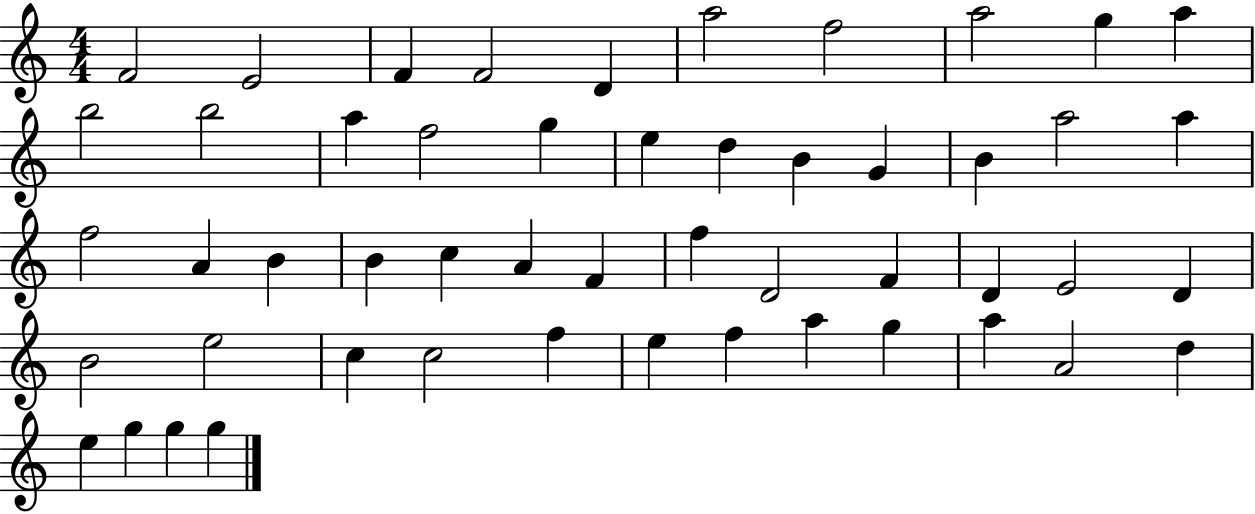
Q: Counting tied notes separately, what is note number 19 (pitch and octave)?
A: G4